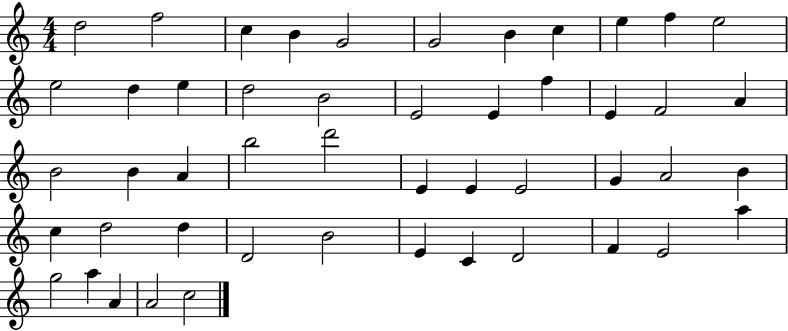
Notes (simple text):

D5/h F5/h C5/q B4/q G4/h G4/h B4/q C5/q E5/q F5/q E5/h E5/h D5/q E5/q D5/h B4/h E4/h E4/q F5/q E4/q F4/h A4/q B4/h B4/q A4/q B5/h D6/h E4/q E4/q E4/h G4/q A4/h B4/q C5/q D5/h D5/q D4/h B4/h E4/q C4/q D4/h F4/q E4/h A5/q G5/h A5/q A4/q A4/h C5/h